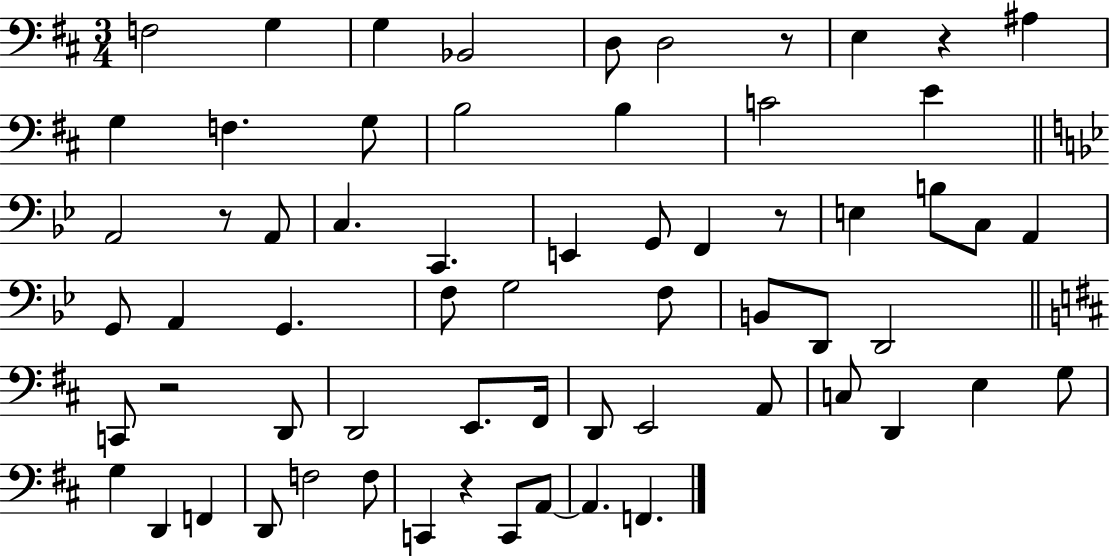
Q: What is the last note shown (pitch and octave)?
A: F2